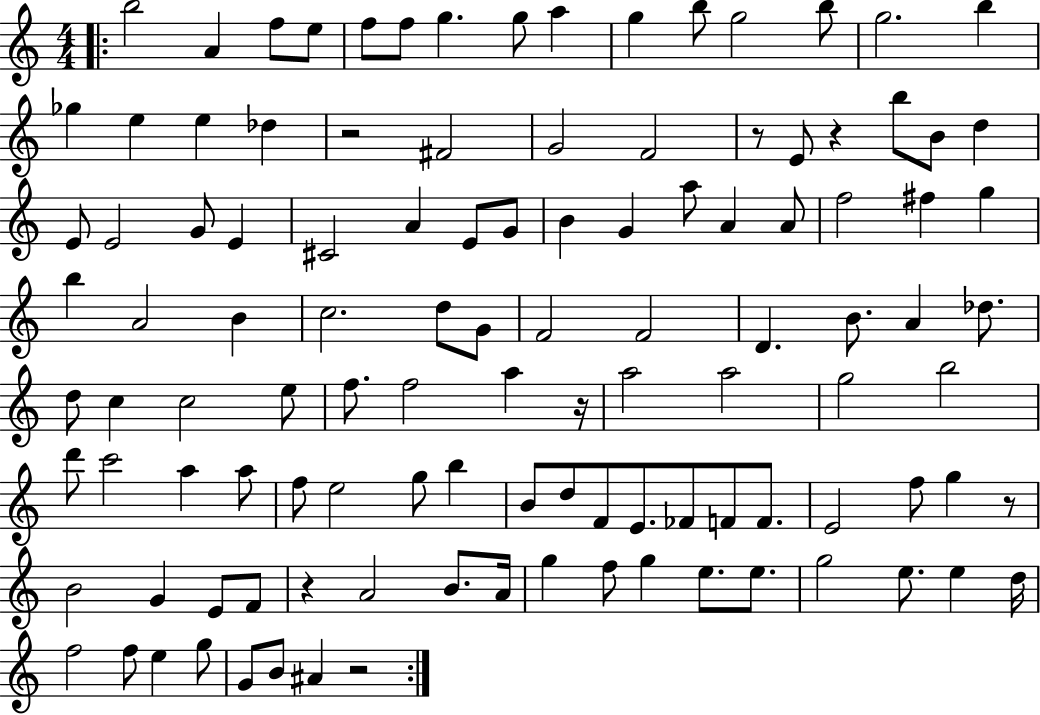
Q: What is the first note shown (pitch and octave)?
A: B5